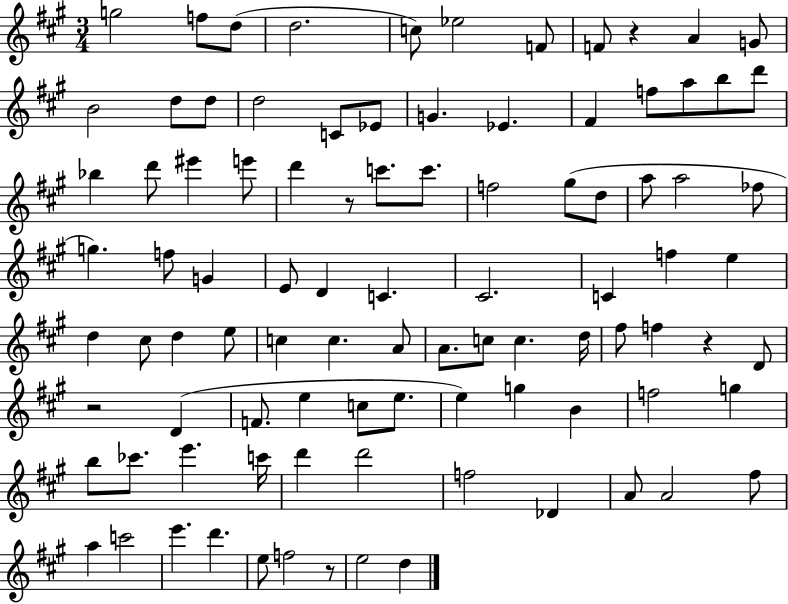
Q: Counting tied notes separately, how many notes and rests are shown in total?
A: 94